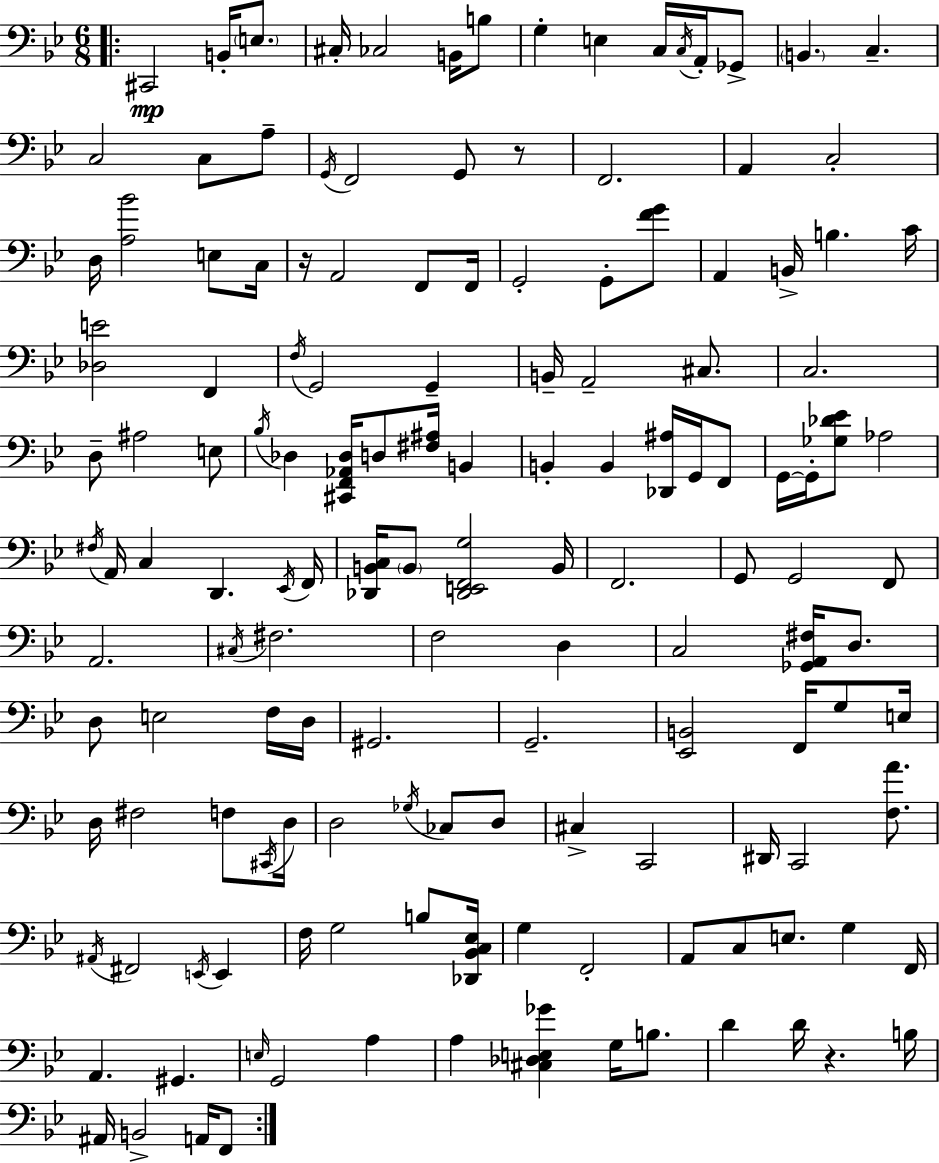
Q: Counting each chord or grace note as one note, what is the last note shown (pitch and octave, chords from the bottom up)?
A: F2